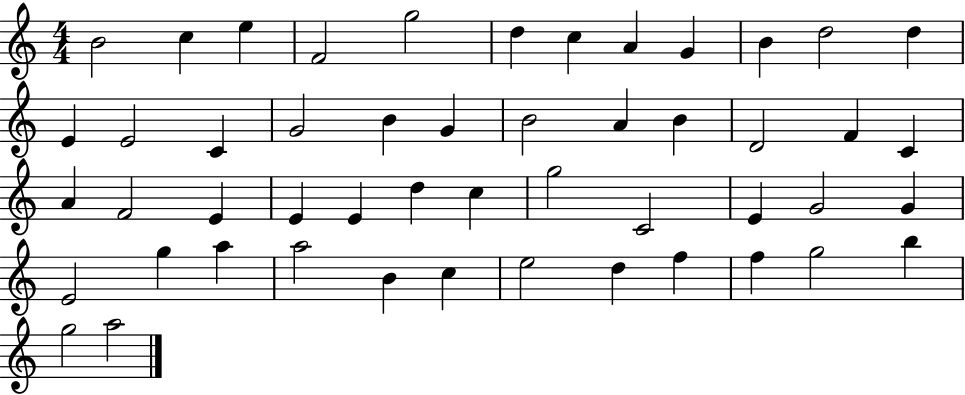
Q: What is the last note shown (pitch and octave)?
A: A5